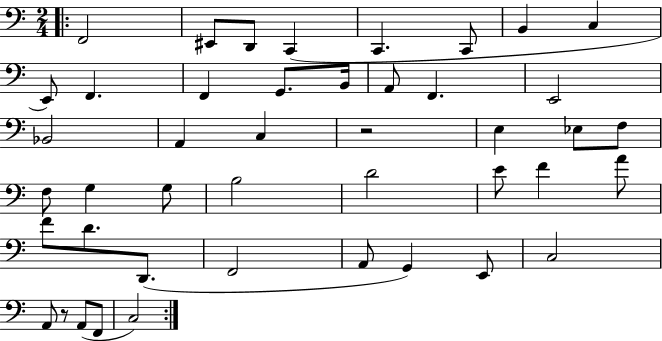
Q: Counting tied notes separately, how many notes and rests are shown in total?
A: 44